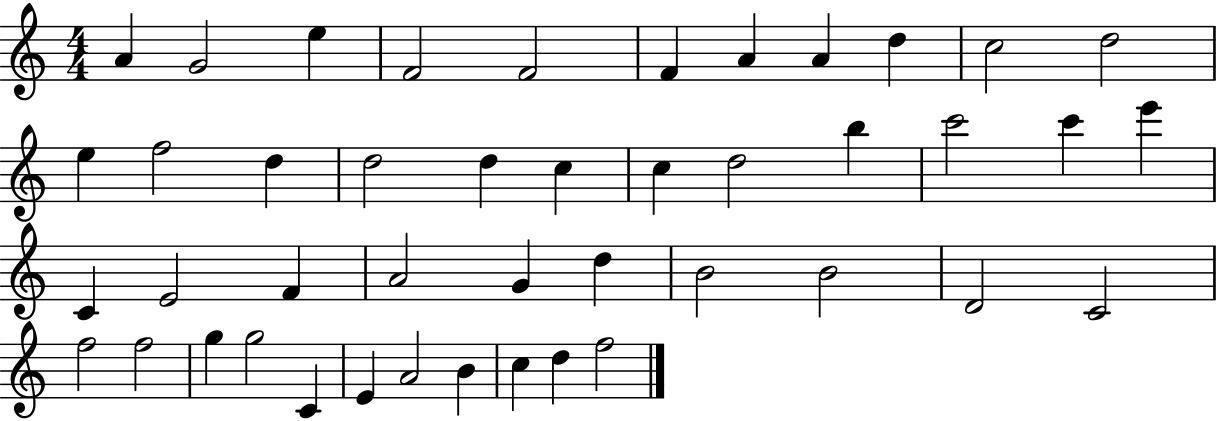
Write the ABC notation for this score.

X:1
T:
M:4/4
L:1/8
K:C
A2 G4 e2 | F4 F4 | F2 A2 A2 d2 | c4 d4 |
e2 f4 d2 | d4 d2 c2 | c2 d4 b2 | c'4 c'2 e'2 |
C2 E4 F2 | A4 G2 d2 | B4 B4 | D4 C4 |
f4 f4 | g2 g4 C2 | E2 A4 B2 | c2 d2 f4 |]